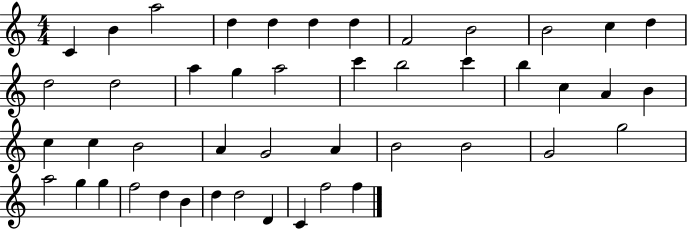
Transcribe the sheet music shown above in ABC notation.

X:1
T:
M:4/4
L:1/8
K:C
C2 B2 a4 | d2 d2 d2 d2 | F4 B4 | B4 c2 d2 |
d4 d4 | a2 g2 a4 | c'2 b4 c'2 | b2 c2 A2 B2 |
c2 c2 B4 | A2 G4 A2 | B4 B4 | G4 g4 |
a4 g2 g2 | f4 d2 B2 | d2 d4 D2 | C2 f4 f2 |]